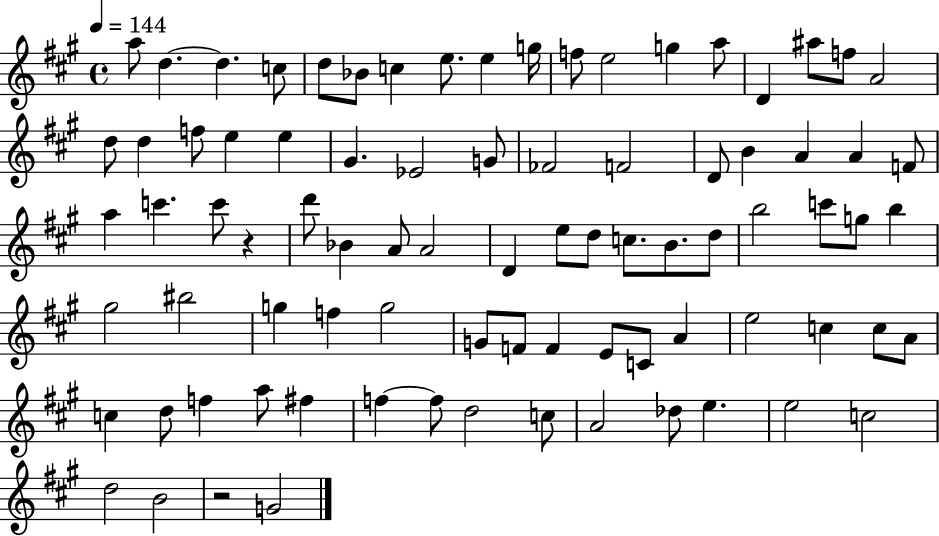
{
  \clef treble
  \time 4/4
  \defaultTimeSignature
  \key a \major
  \tempo 4 = 144
  a''8 d''4.~ d''4. c''8 | d''8 bes'8 c''4 e''8. e''4 g''16 | f''8 e''2 g''4 a''8 | d'4 ais''8 f''8 a'2 | \break d''8 d''4 f''8 e''4 e''4 | gis'4. ees'2 g'8 | fes'2 f'2 | d'8 b'4 a'4 a'4 f'8 | \break a''4 c'''4. c'''8 r4 | d'''8 bes'4 a'8 a'2 | d'4 e''8 d''8 c''8. b'8. d''8 | b''2 c'''8 g''8 b''4 | \break gis''2 bis''2 | g''4 f''4 g''2 | g'8 f'8 f'4 e'8 c'8 a'4 | e''2 c''4 c''8 a'8 | \break c''4 d''8 f''4 a''8 fis''4 | f''4~ f''8 d''2 c''8 | a'2 des''8 e''4. | e''2 c''2 | \break d''2 b'2 | r2 g'2 | \bar "|."
}